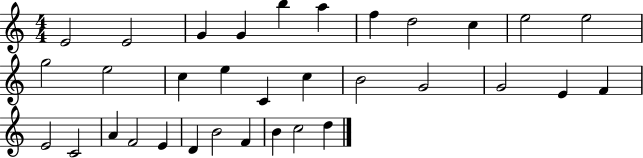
X:1
T:
M:4/4
L:1/8
K:C
E4 E4 | G2 G2 b2 a2 | f2 d4 c2 | e4 e4 |
g4 e4 | c2 e2 C2 c2 | B4 G4 | G4 E2 F2 |
E4 C4 | A2 F4 E2 | D2 B4 F2 | B2 c4 d2 |]